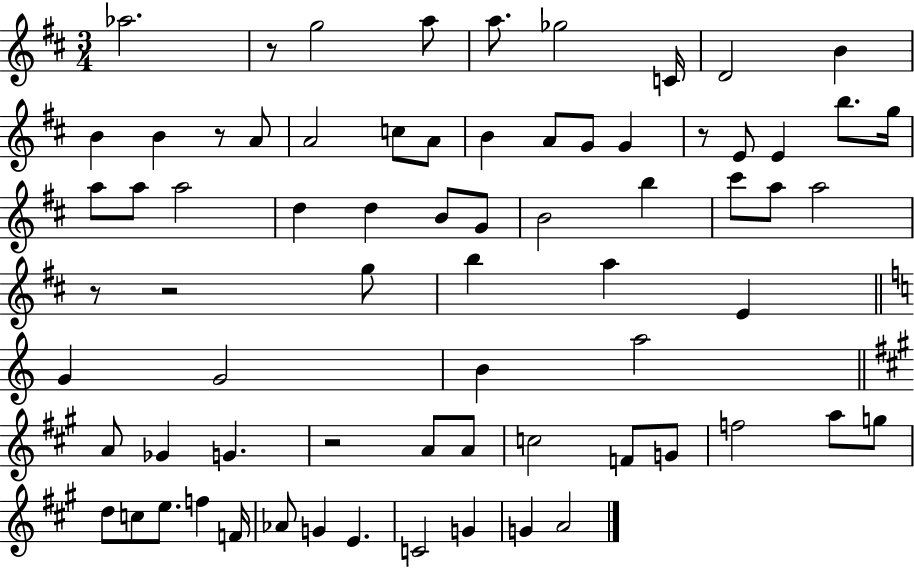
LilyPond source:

{
  \clef treble
  \numericTimeSignature
  \time 3/4
  \key d \major
  aes''2. | r8 g''2 a''8 | a''8. ges''2 c'16 | d'2 b'4 | \break b'4 b'4 r8 a'8 | a'2 c''8 a'8 | b'4 a'8 g'8 g'4 | r8 e'8 e'4 b''8. g''16 | \break a''8 a''8 a''2 | d''4 d''4 b'8 g'8 | b'2 b''4 | cis'''8 a''8 a''2 | \break r8 r2 g''8 | b''4 a''4 e'4 | \bar "||" \break \key c \major g'4 g'2 | b'4 a''2 | \bar "||" \break \key a \major a'8 ges'4 g'4. | r2 a'8 a'8 | c''2 f'8 g'8 | f''2 a''8 g''8 | \break d''8 c''8 e''8. f''4 f'16 | aes'8 g'4 e'4. | c'2 g'4 | g'4 a'2 | \break \bar "|."
}